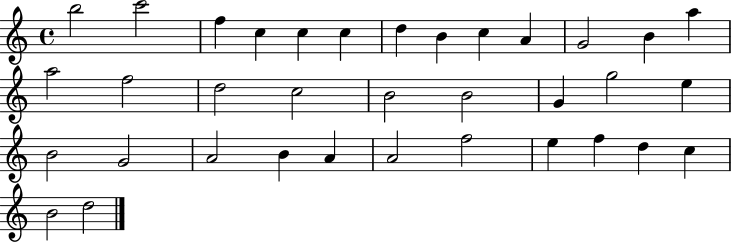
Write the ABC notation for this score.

X:1
T:
M:C
L:1/8
K:C
b4 c'4 | f2 c2 c2 c2 | d2 B2 c2 A2 | G4 B2 a2 |
a4 f4 | d4 c4 | B4 B4 | G2 g4 e2 |
B4 G4 | A4 B2 A2 | A4 f4 | e2 f2 d2 c2 |
B4 d4 |]